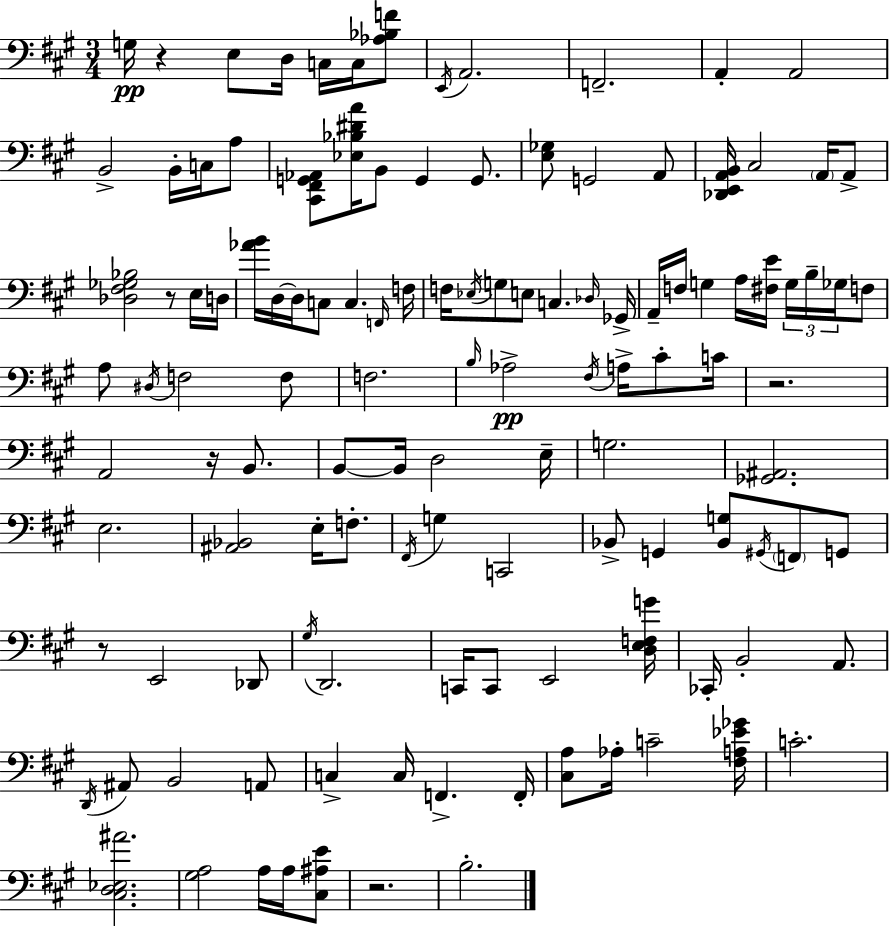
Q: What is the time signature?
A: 3/4